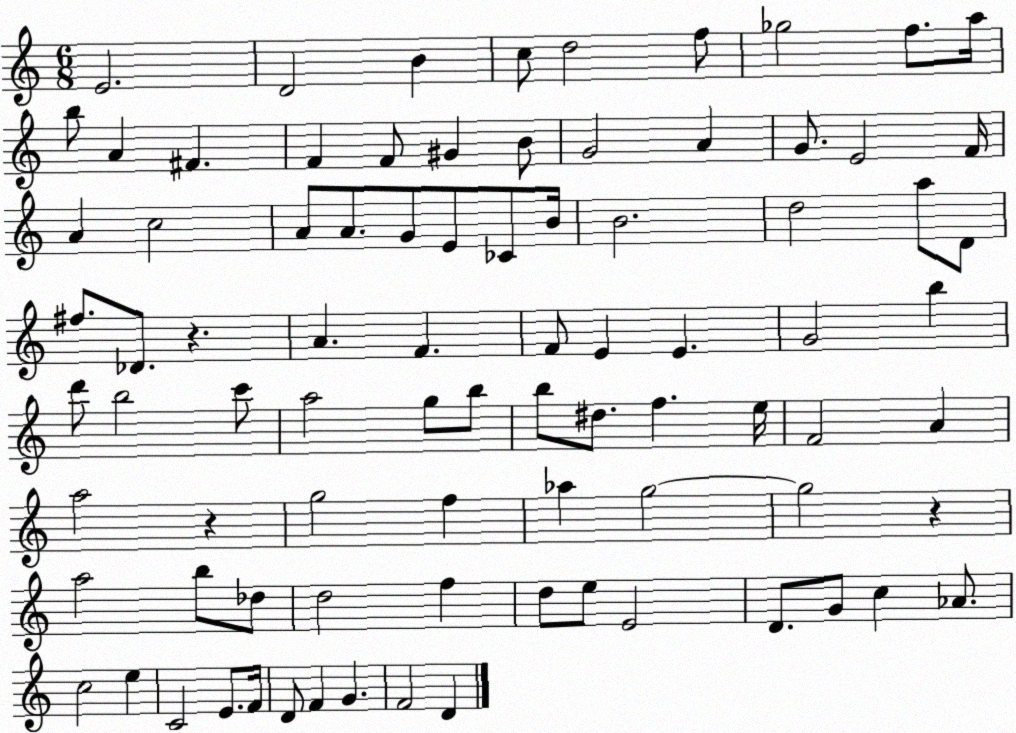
X:1
T:
M:6/8
L:1/8
K:C
E6 | D4 B2 | c d4 f | _g4 f3/2 a/2 |
b A2 ^F3 | F2 F ^G2 B | G4 A2 | G3/2 E4 F/2 |
A2 c4 | A A3/2 G E _C B/2 | B6 | d4 a D |
^f3/2 _D3/2 z3 | A3 F3 | F E2 E3 | G4 b2 |
d' b4 c' | a4 g b | b ^d3/2 f3 e/2 | F4 A2 |
a4 z2 | g4 f2 | _a2 g4- | g4 z2 |
a4 b _d | d4 f2 | d e E4 | D3/2 G c2 _A3/2 |
c4 e2 | C4 E3/2 F/2 | D F2 G3 | F4 D2 |]